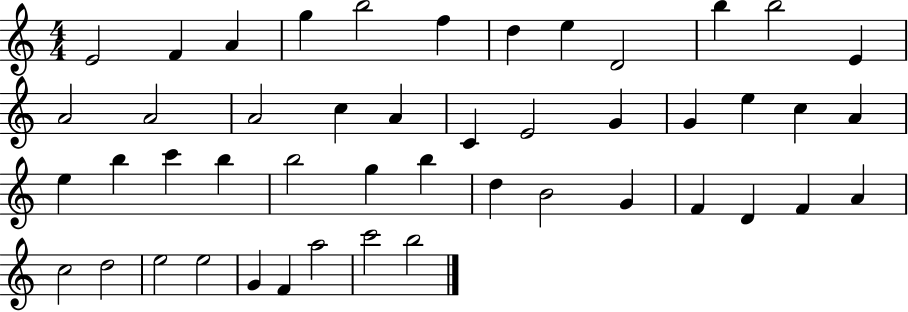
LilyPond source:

{
  \clef treble
  \numericTimeSignature
  \time 4/4
  \key c \major
  e'2 f'4 a'4 | g''4 b''2 f''4 | d''4 e''4 d'2 | b''4 b''2 e'4 | \break a'2 a'2 | a'2 c''4 a'4 | c'4 e'2 g'4 | g'4 e''4 c''4 a'4 | \break e''4 b''4 c'''4 b''4 | b''2 g''4 b''4 | d''4 b'2 g'4 | f'4 d'4 f'4 a'4 | \break c''2 d''2 | e''2 e''2 | g'4 f'4 a''2 | c'''2 b''2 | \break \bar "|."
}